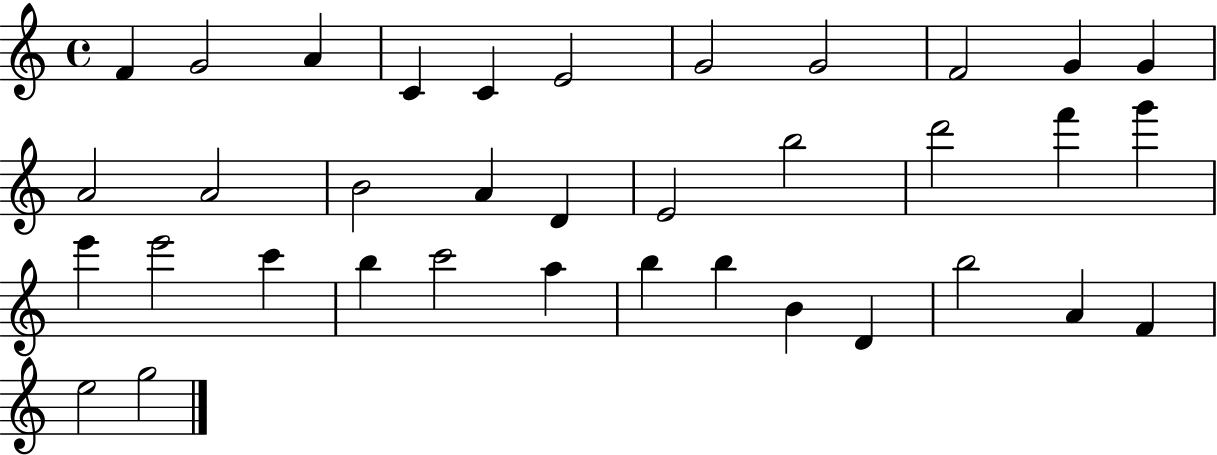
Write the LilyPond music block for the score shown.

{
  \clef treble
  \time 4/4
  \defaultTimeSignature
  \key c \major
  f'4 g'2 a'4 | c'4 c'4 e'2 | g'2 g'2 | f'2 g'4 g'4 | \break a'2 a'2 | b'2 a'4 d'4 | e'2 b''2 | d'''2 f'''4 g'''4 | \break e'''4 e'''2 c'''4 | b''4 c'''2 a''4 | b''4 b''4 b'4 d'4 | b''2 a'4 f'4 | \break e''2 g''2 | \bar "|."
}